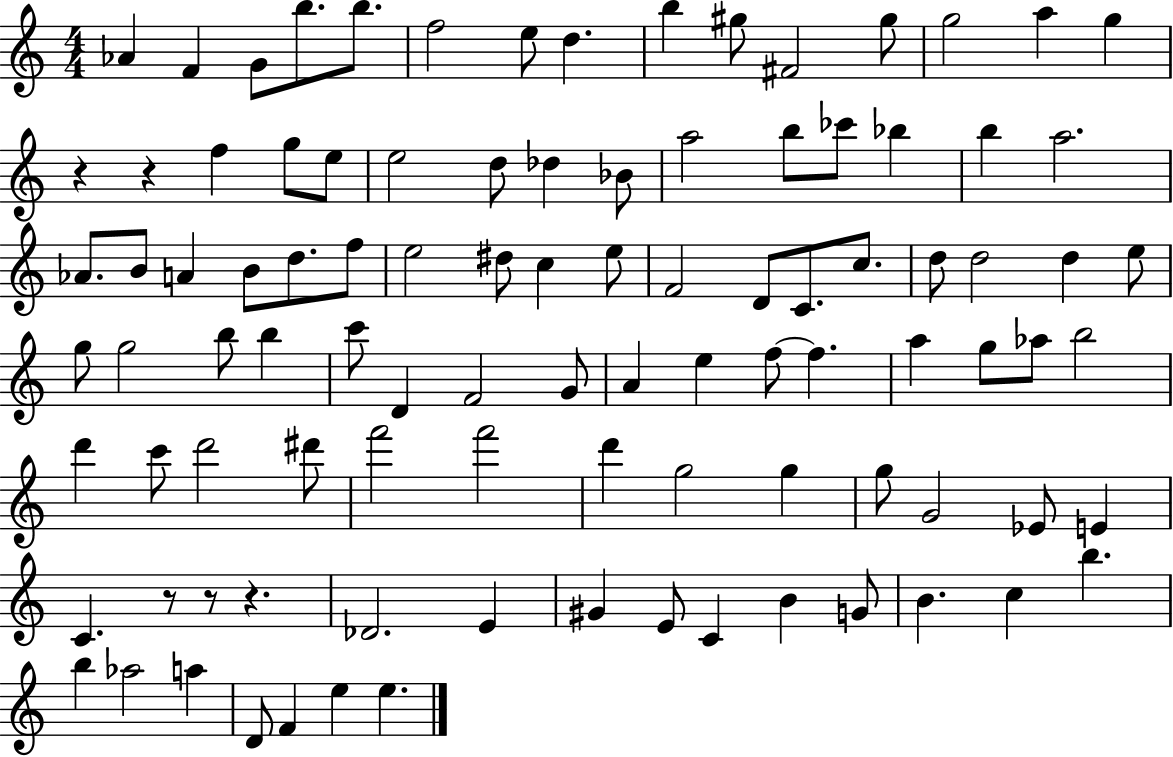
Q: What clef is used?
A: treble